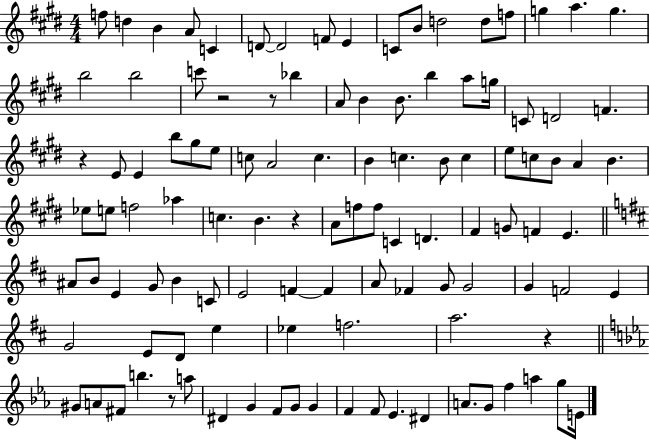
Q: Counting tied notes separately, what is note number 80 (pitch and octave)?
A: E4